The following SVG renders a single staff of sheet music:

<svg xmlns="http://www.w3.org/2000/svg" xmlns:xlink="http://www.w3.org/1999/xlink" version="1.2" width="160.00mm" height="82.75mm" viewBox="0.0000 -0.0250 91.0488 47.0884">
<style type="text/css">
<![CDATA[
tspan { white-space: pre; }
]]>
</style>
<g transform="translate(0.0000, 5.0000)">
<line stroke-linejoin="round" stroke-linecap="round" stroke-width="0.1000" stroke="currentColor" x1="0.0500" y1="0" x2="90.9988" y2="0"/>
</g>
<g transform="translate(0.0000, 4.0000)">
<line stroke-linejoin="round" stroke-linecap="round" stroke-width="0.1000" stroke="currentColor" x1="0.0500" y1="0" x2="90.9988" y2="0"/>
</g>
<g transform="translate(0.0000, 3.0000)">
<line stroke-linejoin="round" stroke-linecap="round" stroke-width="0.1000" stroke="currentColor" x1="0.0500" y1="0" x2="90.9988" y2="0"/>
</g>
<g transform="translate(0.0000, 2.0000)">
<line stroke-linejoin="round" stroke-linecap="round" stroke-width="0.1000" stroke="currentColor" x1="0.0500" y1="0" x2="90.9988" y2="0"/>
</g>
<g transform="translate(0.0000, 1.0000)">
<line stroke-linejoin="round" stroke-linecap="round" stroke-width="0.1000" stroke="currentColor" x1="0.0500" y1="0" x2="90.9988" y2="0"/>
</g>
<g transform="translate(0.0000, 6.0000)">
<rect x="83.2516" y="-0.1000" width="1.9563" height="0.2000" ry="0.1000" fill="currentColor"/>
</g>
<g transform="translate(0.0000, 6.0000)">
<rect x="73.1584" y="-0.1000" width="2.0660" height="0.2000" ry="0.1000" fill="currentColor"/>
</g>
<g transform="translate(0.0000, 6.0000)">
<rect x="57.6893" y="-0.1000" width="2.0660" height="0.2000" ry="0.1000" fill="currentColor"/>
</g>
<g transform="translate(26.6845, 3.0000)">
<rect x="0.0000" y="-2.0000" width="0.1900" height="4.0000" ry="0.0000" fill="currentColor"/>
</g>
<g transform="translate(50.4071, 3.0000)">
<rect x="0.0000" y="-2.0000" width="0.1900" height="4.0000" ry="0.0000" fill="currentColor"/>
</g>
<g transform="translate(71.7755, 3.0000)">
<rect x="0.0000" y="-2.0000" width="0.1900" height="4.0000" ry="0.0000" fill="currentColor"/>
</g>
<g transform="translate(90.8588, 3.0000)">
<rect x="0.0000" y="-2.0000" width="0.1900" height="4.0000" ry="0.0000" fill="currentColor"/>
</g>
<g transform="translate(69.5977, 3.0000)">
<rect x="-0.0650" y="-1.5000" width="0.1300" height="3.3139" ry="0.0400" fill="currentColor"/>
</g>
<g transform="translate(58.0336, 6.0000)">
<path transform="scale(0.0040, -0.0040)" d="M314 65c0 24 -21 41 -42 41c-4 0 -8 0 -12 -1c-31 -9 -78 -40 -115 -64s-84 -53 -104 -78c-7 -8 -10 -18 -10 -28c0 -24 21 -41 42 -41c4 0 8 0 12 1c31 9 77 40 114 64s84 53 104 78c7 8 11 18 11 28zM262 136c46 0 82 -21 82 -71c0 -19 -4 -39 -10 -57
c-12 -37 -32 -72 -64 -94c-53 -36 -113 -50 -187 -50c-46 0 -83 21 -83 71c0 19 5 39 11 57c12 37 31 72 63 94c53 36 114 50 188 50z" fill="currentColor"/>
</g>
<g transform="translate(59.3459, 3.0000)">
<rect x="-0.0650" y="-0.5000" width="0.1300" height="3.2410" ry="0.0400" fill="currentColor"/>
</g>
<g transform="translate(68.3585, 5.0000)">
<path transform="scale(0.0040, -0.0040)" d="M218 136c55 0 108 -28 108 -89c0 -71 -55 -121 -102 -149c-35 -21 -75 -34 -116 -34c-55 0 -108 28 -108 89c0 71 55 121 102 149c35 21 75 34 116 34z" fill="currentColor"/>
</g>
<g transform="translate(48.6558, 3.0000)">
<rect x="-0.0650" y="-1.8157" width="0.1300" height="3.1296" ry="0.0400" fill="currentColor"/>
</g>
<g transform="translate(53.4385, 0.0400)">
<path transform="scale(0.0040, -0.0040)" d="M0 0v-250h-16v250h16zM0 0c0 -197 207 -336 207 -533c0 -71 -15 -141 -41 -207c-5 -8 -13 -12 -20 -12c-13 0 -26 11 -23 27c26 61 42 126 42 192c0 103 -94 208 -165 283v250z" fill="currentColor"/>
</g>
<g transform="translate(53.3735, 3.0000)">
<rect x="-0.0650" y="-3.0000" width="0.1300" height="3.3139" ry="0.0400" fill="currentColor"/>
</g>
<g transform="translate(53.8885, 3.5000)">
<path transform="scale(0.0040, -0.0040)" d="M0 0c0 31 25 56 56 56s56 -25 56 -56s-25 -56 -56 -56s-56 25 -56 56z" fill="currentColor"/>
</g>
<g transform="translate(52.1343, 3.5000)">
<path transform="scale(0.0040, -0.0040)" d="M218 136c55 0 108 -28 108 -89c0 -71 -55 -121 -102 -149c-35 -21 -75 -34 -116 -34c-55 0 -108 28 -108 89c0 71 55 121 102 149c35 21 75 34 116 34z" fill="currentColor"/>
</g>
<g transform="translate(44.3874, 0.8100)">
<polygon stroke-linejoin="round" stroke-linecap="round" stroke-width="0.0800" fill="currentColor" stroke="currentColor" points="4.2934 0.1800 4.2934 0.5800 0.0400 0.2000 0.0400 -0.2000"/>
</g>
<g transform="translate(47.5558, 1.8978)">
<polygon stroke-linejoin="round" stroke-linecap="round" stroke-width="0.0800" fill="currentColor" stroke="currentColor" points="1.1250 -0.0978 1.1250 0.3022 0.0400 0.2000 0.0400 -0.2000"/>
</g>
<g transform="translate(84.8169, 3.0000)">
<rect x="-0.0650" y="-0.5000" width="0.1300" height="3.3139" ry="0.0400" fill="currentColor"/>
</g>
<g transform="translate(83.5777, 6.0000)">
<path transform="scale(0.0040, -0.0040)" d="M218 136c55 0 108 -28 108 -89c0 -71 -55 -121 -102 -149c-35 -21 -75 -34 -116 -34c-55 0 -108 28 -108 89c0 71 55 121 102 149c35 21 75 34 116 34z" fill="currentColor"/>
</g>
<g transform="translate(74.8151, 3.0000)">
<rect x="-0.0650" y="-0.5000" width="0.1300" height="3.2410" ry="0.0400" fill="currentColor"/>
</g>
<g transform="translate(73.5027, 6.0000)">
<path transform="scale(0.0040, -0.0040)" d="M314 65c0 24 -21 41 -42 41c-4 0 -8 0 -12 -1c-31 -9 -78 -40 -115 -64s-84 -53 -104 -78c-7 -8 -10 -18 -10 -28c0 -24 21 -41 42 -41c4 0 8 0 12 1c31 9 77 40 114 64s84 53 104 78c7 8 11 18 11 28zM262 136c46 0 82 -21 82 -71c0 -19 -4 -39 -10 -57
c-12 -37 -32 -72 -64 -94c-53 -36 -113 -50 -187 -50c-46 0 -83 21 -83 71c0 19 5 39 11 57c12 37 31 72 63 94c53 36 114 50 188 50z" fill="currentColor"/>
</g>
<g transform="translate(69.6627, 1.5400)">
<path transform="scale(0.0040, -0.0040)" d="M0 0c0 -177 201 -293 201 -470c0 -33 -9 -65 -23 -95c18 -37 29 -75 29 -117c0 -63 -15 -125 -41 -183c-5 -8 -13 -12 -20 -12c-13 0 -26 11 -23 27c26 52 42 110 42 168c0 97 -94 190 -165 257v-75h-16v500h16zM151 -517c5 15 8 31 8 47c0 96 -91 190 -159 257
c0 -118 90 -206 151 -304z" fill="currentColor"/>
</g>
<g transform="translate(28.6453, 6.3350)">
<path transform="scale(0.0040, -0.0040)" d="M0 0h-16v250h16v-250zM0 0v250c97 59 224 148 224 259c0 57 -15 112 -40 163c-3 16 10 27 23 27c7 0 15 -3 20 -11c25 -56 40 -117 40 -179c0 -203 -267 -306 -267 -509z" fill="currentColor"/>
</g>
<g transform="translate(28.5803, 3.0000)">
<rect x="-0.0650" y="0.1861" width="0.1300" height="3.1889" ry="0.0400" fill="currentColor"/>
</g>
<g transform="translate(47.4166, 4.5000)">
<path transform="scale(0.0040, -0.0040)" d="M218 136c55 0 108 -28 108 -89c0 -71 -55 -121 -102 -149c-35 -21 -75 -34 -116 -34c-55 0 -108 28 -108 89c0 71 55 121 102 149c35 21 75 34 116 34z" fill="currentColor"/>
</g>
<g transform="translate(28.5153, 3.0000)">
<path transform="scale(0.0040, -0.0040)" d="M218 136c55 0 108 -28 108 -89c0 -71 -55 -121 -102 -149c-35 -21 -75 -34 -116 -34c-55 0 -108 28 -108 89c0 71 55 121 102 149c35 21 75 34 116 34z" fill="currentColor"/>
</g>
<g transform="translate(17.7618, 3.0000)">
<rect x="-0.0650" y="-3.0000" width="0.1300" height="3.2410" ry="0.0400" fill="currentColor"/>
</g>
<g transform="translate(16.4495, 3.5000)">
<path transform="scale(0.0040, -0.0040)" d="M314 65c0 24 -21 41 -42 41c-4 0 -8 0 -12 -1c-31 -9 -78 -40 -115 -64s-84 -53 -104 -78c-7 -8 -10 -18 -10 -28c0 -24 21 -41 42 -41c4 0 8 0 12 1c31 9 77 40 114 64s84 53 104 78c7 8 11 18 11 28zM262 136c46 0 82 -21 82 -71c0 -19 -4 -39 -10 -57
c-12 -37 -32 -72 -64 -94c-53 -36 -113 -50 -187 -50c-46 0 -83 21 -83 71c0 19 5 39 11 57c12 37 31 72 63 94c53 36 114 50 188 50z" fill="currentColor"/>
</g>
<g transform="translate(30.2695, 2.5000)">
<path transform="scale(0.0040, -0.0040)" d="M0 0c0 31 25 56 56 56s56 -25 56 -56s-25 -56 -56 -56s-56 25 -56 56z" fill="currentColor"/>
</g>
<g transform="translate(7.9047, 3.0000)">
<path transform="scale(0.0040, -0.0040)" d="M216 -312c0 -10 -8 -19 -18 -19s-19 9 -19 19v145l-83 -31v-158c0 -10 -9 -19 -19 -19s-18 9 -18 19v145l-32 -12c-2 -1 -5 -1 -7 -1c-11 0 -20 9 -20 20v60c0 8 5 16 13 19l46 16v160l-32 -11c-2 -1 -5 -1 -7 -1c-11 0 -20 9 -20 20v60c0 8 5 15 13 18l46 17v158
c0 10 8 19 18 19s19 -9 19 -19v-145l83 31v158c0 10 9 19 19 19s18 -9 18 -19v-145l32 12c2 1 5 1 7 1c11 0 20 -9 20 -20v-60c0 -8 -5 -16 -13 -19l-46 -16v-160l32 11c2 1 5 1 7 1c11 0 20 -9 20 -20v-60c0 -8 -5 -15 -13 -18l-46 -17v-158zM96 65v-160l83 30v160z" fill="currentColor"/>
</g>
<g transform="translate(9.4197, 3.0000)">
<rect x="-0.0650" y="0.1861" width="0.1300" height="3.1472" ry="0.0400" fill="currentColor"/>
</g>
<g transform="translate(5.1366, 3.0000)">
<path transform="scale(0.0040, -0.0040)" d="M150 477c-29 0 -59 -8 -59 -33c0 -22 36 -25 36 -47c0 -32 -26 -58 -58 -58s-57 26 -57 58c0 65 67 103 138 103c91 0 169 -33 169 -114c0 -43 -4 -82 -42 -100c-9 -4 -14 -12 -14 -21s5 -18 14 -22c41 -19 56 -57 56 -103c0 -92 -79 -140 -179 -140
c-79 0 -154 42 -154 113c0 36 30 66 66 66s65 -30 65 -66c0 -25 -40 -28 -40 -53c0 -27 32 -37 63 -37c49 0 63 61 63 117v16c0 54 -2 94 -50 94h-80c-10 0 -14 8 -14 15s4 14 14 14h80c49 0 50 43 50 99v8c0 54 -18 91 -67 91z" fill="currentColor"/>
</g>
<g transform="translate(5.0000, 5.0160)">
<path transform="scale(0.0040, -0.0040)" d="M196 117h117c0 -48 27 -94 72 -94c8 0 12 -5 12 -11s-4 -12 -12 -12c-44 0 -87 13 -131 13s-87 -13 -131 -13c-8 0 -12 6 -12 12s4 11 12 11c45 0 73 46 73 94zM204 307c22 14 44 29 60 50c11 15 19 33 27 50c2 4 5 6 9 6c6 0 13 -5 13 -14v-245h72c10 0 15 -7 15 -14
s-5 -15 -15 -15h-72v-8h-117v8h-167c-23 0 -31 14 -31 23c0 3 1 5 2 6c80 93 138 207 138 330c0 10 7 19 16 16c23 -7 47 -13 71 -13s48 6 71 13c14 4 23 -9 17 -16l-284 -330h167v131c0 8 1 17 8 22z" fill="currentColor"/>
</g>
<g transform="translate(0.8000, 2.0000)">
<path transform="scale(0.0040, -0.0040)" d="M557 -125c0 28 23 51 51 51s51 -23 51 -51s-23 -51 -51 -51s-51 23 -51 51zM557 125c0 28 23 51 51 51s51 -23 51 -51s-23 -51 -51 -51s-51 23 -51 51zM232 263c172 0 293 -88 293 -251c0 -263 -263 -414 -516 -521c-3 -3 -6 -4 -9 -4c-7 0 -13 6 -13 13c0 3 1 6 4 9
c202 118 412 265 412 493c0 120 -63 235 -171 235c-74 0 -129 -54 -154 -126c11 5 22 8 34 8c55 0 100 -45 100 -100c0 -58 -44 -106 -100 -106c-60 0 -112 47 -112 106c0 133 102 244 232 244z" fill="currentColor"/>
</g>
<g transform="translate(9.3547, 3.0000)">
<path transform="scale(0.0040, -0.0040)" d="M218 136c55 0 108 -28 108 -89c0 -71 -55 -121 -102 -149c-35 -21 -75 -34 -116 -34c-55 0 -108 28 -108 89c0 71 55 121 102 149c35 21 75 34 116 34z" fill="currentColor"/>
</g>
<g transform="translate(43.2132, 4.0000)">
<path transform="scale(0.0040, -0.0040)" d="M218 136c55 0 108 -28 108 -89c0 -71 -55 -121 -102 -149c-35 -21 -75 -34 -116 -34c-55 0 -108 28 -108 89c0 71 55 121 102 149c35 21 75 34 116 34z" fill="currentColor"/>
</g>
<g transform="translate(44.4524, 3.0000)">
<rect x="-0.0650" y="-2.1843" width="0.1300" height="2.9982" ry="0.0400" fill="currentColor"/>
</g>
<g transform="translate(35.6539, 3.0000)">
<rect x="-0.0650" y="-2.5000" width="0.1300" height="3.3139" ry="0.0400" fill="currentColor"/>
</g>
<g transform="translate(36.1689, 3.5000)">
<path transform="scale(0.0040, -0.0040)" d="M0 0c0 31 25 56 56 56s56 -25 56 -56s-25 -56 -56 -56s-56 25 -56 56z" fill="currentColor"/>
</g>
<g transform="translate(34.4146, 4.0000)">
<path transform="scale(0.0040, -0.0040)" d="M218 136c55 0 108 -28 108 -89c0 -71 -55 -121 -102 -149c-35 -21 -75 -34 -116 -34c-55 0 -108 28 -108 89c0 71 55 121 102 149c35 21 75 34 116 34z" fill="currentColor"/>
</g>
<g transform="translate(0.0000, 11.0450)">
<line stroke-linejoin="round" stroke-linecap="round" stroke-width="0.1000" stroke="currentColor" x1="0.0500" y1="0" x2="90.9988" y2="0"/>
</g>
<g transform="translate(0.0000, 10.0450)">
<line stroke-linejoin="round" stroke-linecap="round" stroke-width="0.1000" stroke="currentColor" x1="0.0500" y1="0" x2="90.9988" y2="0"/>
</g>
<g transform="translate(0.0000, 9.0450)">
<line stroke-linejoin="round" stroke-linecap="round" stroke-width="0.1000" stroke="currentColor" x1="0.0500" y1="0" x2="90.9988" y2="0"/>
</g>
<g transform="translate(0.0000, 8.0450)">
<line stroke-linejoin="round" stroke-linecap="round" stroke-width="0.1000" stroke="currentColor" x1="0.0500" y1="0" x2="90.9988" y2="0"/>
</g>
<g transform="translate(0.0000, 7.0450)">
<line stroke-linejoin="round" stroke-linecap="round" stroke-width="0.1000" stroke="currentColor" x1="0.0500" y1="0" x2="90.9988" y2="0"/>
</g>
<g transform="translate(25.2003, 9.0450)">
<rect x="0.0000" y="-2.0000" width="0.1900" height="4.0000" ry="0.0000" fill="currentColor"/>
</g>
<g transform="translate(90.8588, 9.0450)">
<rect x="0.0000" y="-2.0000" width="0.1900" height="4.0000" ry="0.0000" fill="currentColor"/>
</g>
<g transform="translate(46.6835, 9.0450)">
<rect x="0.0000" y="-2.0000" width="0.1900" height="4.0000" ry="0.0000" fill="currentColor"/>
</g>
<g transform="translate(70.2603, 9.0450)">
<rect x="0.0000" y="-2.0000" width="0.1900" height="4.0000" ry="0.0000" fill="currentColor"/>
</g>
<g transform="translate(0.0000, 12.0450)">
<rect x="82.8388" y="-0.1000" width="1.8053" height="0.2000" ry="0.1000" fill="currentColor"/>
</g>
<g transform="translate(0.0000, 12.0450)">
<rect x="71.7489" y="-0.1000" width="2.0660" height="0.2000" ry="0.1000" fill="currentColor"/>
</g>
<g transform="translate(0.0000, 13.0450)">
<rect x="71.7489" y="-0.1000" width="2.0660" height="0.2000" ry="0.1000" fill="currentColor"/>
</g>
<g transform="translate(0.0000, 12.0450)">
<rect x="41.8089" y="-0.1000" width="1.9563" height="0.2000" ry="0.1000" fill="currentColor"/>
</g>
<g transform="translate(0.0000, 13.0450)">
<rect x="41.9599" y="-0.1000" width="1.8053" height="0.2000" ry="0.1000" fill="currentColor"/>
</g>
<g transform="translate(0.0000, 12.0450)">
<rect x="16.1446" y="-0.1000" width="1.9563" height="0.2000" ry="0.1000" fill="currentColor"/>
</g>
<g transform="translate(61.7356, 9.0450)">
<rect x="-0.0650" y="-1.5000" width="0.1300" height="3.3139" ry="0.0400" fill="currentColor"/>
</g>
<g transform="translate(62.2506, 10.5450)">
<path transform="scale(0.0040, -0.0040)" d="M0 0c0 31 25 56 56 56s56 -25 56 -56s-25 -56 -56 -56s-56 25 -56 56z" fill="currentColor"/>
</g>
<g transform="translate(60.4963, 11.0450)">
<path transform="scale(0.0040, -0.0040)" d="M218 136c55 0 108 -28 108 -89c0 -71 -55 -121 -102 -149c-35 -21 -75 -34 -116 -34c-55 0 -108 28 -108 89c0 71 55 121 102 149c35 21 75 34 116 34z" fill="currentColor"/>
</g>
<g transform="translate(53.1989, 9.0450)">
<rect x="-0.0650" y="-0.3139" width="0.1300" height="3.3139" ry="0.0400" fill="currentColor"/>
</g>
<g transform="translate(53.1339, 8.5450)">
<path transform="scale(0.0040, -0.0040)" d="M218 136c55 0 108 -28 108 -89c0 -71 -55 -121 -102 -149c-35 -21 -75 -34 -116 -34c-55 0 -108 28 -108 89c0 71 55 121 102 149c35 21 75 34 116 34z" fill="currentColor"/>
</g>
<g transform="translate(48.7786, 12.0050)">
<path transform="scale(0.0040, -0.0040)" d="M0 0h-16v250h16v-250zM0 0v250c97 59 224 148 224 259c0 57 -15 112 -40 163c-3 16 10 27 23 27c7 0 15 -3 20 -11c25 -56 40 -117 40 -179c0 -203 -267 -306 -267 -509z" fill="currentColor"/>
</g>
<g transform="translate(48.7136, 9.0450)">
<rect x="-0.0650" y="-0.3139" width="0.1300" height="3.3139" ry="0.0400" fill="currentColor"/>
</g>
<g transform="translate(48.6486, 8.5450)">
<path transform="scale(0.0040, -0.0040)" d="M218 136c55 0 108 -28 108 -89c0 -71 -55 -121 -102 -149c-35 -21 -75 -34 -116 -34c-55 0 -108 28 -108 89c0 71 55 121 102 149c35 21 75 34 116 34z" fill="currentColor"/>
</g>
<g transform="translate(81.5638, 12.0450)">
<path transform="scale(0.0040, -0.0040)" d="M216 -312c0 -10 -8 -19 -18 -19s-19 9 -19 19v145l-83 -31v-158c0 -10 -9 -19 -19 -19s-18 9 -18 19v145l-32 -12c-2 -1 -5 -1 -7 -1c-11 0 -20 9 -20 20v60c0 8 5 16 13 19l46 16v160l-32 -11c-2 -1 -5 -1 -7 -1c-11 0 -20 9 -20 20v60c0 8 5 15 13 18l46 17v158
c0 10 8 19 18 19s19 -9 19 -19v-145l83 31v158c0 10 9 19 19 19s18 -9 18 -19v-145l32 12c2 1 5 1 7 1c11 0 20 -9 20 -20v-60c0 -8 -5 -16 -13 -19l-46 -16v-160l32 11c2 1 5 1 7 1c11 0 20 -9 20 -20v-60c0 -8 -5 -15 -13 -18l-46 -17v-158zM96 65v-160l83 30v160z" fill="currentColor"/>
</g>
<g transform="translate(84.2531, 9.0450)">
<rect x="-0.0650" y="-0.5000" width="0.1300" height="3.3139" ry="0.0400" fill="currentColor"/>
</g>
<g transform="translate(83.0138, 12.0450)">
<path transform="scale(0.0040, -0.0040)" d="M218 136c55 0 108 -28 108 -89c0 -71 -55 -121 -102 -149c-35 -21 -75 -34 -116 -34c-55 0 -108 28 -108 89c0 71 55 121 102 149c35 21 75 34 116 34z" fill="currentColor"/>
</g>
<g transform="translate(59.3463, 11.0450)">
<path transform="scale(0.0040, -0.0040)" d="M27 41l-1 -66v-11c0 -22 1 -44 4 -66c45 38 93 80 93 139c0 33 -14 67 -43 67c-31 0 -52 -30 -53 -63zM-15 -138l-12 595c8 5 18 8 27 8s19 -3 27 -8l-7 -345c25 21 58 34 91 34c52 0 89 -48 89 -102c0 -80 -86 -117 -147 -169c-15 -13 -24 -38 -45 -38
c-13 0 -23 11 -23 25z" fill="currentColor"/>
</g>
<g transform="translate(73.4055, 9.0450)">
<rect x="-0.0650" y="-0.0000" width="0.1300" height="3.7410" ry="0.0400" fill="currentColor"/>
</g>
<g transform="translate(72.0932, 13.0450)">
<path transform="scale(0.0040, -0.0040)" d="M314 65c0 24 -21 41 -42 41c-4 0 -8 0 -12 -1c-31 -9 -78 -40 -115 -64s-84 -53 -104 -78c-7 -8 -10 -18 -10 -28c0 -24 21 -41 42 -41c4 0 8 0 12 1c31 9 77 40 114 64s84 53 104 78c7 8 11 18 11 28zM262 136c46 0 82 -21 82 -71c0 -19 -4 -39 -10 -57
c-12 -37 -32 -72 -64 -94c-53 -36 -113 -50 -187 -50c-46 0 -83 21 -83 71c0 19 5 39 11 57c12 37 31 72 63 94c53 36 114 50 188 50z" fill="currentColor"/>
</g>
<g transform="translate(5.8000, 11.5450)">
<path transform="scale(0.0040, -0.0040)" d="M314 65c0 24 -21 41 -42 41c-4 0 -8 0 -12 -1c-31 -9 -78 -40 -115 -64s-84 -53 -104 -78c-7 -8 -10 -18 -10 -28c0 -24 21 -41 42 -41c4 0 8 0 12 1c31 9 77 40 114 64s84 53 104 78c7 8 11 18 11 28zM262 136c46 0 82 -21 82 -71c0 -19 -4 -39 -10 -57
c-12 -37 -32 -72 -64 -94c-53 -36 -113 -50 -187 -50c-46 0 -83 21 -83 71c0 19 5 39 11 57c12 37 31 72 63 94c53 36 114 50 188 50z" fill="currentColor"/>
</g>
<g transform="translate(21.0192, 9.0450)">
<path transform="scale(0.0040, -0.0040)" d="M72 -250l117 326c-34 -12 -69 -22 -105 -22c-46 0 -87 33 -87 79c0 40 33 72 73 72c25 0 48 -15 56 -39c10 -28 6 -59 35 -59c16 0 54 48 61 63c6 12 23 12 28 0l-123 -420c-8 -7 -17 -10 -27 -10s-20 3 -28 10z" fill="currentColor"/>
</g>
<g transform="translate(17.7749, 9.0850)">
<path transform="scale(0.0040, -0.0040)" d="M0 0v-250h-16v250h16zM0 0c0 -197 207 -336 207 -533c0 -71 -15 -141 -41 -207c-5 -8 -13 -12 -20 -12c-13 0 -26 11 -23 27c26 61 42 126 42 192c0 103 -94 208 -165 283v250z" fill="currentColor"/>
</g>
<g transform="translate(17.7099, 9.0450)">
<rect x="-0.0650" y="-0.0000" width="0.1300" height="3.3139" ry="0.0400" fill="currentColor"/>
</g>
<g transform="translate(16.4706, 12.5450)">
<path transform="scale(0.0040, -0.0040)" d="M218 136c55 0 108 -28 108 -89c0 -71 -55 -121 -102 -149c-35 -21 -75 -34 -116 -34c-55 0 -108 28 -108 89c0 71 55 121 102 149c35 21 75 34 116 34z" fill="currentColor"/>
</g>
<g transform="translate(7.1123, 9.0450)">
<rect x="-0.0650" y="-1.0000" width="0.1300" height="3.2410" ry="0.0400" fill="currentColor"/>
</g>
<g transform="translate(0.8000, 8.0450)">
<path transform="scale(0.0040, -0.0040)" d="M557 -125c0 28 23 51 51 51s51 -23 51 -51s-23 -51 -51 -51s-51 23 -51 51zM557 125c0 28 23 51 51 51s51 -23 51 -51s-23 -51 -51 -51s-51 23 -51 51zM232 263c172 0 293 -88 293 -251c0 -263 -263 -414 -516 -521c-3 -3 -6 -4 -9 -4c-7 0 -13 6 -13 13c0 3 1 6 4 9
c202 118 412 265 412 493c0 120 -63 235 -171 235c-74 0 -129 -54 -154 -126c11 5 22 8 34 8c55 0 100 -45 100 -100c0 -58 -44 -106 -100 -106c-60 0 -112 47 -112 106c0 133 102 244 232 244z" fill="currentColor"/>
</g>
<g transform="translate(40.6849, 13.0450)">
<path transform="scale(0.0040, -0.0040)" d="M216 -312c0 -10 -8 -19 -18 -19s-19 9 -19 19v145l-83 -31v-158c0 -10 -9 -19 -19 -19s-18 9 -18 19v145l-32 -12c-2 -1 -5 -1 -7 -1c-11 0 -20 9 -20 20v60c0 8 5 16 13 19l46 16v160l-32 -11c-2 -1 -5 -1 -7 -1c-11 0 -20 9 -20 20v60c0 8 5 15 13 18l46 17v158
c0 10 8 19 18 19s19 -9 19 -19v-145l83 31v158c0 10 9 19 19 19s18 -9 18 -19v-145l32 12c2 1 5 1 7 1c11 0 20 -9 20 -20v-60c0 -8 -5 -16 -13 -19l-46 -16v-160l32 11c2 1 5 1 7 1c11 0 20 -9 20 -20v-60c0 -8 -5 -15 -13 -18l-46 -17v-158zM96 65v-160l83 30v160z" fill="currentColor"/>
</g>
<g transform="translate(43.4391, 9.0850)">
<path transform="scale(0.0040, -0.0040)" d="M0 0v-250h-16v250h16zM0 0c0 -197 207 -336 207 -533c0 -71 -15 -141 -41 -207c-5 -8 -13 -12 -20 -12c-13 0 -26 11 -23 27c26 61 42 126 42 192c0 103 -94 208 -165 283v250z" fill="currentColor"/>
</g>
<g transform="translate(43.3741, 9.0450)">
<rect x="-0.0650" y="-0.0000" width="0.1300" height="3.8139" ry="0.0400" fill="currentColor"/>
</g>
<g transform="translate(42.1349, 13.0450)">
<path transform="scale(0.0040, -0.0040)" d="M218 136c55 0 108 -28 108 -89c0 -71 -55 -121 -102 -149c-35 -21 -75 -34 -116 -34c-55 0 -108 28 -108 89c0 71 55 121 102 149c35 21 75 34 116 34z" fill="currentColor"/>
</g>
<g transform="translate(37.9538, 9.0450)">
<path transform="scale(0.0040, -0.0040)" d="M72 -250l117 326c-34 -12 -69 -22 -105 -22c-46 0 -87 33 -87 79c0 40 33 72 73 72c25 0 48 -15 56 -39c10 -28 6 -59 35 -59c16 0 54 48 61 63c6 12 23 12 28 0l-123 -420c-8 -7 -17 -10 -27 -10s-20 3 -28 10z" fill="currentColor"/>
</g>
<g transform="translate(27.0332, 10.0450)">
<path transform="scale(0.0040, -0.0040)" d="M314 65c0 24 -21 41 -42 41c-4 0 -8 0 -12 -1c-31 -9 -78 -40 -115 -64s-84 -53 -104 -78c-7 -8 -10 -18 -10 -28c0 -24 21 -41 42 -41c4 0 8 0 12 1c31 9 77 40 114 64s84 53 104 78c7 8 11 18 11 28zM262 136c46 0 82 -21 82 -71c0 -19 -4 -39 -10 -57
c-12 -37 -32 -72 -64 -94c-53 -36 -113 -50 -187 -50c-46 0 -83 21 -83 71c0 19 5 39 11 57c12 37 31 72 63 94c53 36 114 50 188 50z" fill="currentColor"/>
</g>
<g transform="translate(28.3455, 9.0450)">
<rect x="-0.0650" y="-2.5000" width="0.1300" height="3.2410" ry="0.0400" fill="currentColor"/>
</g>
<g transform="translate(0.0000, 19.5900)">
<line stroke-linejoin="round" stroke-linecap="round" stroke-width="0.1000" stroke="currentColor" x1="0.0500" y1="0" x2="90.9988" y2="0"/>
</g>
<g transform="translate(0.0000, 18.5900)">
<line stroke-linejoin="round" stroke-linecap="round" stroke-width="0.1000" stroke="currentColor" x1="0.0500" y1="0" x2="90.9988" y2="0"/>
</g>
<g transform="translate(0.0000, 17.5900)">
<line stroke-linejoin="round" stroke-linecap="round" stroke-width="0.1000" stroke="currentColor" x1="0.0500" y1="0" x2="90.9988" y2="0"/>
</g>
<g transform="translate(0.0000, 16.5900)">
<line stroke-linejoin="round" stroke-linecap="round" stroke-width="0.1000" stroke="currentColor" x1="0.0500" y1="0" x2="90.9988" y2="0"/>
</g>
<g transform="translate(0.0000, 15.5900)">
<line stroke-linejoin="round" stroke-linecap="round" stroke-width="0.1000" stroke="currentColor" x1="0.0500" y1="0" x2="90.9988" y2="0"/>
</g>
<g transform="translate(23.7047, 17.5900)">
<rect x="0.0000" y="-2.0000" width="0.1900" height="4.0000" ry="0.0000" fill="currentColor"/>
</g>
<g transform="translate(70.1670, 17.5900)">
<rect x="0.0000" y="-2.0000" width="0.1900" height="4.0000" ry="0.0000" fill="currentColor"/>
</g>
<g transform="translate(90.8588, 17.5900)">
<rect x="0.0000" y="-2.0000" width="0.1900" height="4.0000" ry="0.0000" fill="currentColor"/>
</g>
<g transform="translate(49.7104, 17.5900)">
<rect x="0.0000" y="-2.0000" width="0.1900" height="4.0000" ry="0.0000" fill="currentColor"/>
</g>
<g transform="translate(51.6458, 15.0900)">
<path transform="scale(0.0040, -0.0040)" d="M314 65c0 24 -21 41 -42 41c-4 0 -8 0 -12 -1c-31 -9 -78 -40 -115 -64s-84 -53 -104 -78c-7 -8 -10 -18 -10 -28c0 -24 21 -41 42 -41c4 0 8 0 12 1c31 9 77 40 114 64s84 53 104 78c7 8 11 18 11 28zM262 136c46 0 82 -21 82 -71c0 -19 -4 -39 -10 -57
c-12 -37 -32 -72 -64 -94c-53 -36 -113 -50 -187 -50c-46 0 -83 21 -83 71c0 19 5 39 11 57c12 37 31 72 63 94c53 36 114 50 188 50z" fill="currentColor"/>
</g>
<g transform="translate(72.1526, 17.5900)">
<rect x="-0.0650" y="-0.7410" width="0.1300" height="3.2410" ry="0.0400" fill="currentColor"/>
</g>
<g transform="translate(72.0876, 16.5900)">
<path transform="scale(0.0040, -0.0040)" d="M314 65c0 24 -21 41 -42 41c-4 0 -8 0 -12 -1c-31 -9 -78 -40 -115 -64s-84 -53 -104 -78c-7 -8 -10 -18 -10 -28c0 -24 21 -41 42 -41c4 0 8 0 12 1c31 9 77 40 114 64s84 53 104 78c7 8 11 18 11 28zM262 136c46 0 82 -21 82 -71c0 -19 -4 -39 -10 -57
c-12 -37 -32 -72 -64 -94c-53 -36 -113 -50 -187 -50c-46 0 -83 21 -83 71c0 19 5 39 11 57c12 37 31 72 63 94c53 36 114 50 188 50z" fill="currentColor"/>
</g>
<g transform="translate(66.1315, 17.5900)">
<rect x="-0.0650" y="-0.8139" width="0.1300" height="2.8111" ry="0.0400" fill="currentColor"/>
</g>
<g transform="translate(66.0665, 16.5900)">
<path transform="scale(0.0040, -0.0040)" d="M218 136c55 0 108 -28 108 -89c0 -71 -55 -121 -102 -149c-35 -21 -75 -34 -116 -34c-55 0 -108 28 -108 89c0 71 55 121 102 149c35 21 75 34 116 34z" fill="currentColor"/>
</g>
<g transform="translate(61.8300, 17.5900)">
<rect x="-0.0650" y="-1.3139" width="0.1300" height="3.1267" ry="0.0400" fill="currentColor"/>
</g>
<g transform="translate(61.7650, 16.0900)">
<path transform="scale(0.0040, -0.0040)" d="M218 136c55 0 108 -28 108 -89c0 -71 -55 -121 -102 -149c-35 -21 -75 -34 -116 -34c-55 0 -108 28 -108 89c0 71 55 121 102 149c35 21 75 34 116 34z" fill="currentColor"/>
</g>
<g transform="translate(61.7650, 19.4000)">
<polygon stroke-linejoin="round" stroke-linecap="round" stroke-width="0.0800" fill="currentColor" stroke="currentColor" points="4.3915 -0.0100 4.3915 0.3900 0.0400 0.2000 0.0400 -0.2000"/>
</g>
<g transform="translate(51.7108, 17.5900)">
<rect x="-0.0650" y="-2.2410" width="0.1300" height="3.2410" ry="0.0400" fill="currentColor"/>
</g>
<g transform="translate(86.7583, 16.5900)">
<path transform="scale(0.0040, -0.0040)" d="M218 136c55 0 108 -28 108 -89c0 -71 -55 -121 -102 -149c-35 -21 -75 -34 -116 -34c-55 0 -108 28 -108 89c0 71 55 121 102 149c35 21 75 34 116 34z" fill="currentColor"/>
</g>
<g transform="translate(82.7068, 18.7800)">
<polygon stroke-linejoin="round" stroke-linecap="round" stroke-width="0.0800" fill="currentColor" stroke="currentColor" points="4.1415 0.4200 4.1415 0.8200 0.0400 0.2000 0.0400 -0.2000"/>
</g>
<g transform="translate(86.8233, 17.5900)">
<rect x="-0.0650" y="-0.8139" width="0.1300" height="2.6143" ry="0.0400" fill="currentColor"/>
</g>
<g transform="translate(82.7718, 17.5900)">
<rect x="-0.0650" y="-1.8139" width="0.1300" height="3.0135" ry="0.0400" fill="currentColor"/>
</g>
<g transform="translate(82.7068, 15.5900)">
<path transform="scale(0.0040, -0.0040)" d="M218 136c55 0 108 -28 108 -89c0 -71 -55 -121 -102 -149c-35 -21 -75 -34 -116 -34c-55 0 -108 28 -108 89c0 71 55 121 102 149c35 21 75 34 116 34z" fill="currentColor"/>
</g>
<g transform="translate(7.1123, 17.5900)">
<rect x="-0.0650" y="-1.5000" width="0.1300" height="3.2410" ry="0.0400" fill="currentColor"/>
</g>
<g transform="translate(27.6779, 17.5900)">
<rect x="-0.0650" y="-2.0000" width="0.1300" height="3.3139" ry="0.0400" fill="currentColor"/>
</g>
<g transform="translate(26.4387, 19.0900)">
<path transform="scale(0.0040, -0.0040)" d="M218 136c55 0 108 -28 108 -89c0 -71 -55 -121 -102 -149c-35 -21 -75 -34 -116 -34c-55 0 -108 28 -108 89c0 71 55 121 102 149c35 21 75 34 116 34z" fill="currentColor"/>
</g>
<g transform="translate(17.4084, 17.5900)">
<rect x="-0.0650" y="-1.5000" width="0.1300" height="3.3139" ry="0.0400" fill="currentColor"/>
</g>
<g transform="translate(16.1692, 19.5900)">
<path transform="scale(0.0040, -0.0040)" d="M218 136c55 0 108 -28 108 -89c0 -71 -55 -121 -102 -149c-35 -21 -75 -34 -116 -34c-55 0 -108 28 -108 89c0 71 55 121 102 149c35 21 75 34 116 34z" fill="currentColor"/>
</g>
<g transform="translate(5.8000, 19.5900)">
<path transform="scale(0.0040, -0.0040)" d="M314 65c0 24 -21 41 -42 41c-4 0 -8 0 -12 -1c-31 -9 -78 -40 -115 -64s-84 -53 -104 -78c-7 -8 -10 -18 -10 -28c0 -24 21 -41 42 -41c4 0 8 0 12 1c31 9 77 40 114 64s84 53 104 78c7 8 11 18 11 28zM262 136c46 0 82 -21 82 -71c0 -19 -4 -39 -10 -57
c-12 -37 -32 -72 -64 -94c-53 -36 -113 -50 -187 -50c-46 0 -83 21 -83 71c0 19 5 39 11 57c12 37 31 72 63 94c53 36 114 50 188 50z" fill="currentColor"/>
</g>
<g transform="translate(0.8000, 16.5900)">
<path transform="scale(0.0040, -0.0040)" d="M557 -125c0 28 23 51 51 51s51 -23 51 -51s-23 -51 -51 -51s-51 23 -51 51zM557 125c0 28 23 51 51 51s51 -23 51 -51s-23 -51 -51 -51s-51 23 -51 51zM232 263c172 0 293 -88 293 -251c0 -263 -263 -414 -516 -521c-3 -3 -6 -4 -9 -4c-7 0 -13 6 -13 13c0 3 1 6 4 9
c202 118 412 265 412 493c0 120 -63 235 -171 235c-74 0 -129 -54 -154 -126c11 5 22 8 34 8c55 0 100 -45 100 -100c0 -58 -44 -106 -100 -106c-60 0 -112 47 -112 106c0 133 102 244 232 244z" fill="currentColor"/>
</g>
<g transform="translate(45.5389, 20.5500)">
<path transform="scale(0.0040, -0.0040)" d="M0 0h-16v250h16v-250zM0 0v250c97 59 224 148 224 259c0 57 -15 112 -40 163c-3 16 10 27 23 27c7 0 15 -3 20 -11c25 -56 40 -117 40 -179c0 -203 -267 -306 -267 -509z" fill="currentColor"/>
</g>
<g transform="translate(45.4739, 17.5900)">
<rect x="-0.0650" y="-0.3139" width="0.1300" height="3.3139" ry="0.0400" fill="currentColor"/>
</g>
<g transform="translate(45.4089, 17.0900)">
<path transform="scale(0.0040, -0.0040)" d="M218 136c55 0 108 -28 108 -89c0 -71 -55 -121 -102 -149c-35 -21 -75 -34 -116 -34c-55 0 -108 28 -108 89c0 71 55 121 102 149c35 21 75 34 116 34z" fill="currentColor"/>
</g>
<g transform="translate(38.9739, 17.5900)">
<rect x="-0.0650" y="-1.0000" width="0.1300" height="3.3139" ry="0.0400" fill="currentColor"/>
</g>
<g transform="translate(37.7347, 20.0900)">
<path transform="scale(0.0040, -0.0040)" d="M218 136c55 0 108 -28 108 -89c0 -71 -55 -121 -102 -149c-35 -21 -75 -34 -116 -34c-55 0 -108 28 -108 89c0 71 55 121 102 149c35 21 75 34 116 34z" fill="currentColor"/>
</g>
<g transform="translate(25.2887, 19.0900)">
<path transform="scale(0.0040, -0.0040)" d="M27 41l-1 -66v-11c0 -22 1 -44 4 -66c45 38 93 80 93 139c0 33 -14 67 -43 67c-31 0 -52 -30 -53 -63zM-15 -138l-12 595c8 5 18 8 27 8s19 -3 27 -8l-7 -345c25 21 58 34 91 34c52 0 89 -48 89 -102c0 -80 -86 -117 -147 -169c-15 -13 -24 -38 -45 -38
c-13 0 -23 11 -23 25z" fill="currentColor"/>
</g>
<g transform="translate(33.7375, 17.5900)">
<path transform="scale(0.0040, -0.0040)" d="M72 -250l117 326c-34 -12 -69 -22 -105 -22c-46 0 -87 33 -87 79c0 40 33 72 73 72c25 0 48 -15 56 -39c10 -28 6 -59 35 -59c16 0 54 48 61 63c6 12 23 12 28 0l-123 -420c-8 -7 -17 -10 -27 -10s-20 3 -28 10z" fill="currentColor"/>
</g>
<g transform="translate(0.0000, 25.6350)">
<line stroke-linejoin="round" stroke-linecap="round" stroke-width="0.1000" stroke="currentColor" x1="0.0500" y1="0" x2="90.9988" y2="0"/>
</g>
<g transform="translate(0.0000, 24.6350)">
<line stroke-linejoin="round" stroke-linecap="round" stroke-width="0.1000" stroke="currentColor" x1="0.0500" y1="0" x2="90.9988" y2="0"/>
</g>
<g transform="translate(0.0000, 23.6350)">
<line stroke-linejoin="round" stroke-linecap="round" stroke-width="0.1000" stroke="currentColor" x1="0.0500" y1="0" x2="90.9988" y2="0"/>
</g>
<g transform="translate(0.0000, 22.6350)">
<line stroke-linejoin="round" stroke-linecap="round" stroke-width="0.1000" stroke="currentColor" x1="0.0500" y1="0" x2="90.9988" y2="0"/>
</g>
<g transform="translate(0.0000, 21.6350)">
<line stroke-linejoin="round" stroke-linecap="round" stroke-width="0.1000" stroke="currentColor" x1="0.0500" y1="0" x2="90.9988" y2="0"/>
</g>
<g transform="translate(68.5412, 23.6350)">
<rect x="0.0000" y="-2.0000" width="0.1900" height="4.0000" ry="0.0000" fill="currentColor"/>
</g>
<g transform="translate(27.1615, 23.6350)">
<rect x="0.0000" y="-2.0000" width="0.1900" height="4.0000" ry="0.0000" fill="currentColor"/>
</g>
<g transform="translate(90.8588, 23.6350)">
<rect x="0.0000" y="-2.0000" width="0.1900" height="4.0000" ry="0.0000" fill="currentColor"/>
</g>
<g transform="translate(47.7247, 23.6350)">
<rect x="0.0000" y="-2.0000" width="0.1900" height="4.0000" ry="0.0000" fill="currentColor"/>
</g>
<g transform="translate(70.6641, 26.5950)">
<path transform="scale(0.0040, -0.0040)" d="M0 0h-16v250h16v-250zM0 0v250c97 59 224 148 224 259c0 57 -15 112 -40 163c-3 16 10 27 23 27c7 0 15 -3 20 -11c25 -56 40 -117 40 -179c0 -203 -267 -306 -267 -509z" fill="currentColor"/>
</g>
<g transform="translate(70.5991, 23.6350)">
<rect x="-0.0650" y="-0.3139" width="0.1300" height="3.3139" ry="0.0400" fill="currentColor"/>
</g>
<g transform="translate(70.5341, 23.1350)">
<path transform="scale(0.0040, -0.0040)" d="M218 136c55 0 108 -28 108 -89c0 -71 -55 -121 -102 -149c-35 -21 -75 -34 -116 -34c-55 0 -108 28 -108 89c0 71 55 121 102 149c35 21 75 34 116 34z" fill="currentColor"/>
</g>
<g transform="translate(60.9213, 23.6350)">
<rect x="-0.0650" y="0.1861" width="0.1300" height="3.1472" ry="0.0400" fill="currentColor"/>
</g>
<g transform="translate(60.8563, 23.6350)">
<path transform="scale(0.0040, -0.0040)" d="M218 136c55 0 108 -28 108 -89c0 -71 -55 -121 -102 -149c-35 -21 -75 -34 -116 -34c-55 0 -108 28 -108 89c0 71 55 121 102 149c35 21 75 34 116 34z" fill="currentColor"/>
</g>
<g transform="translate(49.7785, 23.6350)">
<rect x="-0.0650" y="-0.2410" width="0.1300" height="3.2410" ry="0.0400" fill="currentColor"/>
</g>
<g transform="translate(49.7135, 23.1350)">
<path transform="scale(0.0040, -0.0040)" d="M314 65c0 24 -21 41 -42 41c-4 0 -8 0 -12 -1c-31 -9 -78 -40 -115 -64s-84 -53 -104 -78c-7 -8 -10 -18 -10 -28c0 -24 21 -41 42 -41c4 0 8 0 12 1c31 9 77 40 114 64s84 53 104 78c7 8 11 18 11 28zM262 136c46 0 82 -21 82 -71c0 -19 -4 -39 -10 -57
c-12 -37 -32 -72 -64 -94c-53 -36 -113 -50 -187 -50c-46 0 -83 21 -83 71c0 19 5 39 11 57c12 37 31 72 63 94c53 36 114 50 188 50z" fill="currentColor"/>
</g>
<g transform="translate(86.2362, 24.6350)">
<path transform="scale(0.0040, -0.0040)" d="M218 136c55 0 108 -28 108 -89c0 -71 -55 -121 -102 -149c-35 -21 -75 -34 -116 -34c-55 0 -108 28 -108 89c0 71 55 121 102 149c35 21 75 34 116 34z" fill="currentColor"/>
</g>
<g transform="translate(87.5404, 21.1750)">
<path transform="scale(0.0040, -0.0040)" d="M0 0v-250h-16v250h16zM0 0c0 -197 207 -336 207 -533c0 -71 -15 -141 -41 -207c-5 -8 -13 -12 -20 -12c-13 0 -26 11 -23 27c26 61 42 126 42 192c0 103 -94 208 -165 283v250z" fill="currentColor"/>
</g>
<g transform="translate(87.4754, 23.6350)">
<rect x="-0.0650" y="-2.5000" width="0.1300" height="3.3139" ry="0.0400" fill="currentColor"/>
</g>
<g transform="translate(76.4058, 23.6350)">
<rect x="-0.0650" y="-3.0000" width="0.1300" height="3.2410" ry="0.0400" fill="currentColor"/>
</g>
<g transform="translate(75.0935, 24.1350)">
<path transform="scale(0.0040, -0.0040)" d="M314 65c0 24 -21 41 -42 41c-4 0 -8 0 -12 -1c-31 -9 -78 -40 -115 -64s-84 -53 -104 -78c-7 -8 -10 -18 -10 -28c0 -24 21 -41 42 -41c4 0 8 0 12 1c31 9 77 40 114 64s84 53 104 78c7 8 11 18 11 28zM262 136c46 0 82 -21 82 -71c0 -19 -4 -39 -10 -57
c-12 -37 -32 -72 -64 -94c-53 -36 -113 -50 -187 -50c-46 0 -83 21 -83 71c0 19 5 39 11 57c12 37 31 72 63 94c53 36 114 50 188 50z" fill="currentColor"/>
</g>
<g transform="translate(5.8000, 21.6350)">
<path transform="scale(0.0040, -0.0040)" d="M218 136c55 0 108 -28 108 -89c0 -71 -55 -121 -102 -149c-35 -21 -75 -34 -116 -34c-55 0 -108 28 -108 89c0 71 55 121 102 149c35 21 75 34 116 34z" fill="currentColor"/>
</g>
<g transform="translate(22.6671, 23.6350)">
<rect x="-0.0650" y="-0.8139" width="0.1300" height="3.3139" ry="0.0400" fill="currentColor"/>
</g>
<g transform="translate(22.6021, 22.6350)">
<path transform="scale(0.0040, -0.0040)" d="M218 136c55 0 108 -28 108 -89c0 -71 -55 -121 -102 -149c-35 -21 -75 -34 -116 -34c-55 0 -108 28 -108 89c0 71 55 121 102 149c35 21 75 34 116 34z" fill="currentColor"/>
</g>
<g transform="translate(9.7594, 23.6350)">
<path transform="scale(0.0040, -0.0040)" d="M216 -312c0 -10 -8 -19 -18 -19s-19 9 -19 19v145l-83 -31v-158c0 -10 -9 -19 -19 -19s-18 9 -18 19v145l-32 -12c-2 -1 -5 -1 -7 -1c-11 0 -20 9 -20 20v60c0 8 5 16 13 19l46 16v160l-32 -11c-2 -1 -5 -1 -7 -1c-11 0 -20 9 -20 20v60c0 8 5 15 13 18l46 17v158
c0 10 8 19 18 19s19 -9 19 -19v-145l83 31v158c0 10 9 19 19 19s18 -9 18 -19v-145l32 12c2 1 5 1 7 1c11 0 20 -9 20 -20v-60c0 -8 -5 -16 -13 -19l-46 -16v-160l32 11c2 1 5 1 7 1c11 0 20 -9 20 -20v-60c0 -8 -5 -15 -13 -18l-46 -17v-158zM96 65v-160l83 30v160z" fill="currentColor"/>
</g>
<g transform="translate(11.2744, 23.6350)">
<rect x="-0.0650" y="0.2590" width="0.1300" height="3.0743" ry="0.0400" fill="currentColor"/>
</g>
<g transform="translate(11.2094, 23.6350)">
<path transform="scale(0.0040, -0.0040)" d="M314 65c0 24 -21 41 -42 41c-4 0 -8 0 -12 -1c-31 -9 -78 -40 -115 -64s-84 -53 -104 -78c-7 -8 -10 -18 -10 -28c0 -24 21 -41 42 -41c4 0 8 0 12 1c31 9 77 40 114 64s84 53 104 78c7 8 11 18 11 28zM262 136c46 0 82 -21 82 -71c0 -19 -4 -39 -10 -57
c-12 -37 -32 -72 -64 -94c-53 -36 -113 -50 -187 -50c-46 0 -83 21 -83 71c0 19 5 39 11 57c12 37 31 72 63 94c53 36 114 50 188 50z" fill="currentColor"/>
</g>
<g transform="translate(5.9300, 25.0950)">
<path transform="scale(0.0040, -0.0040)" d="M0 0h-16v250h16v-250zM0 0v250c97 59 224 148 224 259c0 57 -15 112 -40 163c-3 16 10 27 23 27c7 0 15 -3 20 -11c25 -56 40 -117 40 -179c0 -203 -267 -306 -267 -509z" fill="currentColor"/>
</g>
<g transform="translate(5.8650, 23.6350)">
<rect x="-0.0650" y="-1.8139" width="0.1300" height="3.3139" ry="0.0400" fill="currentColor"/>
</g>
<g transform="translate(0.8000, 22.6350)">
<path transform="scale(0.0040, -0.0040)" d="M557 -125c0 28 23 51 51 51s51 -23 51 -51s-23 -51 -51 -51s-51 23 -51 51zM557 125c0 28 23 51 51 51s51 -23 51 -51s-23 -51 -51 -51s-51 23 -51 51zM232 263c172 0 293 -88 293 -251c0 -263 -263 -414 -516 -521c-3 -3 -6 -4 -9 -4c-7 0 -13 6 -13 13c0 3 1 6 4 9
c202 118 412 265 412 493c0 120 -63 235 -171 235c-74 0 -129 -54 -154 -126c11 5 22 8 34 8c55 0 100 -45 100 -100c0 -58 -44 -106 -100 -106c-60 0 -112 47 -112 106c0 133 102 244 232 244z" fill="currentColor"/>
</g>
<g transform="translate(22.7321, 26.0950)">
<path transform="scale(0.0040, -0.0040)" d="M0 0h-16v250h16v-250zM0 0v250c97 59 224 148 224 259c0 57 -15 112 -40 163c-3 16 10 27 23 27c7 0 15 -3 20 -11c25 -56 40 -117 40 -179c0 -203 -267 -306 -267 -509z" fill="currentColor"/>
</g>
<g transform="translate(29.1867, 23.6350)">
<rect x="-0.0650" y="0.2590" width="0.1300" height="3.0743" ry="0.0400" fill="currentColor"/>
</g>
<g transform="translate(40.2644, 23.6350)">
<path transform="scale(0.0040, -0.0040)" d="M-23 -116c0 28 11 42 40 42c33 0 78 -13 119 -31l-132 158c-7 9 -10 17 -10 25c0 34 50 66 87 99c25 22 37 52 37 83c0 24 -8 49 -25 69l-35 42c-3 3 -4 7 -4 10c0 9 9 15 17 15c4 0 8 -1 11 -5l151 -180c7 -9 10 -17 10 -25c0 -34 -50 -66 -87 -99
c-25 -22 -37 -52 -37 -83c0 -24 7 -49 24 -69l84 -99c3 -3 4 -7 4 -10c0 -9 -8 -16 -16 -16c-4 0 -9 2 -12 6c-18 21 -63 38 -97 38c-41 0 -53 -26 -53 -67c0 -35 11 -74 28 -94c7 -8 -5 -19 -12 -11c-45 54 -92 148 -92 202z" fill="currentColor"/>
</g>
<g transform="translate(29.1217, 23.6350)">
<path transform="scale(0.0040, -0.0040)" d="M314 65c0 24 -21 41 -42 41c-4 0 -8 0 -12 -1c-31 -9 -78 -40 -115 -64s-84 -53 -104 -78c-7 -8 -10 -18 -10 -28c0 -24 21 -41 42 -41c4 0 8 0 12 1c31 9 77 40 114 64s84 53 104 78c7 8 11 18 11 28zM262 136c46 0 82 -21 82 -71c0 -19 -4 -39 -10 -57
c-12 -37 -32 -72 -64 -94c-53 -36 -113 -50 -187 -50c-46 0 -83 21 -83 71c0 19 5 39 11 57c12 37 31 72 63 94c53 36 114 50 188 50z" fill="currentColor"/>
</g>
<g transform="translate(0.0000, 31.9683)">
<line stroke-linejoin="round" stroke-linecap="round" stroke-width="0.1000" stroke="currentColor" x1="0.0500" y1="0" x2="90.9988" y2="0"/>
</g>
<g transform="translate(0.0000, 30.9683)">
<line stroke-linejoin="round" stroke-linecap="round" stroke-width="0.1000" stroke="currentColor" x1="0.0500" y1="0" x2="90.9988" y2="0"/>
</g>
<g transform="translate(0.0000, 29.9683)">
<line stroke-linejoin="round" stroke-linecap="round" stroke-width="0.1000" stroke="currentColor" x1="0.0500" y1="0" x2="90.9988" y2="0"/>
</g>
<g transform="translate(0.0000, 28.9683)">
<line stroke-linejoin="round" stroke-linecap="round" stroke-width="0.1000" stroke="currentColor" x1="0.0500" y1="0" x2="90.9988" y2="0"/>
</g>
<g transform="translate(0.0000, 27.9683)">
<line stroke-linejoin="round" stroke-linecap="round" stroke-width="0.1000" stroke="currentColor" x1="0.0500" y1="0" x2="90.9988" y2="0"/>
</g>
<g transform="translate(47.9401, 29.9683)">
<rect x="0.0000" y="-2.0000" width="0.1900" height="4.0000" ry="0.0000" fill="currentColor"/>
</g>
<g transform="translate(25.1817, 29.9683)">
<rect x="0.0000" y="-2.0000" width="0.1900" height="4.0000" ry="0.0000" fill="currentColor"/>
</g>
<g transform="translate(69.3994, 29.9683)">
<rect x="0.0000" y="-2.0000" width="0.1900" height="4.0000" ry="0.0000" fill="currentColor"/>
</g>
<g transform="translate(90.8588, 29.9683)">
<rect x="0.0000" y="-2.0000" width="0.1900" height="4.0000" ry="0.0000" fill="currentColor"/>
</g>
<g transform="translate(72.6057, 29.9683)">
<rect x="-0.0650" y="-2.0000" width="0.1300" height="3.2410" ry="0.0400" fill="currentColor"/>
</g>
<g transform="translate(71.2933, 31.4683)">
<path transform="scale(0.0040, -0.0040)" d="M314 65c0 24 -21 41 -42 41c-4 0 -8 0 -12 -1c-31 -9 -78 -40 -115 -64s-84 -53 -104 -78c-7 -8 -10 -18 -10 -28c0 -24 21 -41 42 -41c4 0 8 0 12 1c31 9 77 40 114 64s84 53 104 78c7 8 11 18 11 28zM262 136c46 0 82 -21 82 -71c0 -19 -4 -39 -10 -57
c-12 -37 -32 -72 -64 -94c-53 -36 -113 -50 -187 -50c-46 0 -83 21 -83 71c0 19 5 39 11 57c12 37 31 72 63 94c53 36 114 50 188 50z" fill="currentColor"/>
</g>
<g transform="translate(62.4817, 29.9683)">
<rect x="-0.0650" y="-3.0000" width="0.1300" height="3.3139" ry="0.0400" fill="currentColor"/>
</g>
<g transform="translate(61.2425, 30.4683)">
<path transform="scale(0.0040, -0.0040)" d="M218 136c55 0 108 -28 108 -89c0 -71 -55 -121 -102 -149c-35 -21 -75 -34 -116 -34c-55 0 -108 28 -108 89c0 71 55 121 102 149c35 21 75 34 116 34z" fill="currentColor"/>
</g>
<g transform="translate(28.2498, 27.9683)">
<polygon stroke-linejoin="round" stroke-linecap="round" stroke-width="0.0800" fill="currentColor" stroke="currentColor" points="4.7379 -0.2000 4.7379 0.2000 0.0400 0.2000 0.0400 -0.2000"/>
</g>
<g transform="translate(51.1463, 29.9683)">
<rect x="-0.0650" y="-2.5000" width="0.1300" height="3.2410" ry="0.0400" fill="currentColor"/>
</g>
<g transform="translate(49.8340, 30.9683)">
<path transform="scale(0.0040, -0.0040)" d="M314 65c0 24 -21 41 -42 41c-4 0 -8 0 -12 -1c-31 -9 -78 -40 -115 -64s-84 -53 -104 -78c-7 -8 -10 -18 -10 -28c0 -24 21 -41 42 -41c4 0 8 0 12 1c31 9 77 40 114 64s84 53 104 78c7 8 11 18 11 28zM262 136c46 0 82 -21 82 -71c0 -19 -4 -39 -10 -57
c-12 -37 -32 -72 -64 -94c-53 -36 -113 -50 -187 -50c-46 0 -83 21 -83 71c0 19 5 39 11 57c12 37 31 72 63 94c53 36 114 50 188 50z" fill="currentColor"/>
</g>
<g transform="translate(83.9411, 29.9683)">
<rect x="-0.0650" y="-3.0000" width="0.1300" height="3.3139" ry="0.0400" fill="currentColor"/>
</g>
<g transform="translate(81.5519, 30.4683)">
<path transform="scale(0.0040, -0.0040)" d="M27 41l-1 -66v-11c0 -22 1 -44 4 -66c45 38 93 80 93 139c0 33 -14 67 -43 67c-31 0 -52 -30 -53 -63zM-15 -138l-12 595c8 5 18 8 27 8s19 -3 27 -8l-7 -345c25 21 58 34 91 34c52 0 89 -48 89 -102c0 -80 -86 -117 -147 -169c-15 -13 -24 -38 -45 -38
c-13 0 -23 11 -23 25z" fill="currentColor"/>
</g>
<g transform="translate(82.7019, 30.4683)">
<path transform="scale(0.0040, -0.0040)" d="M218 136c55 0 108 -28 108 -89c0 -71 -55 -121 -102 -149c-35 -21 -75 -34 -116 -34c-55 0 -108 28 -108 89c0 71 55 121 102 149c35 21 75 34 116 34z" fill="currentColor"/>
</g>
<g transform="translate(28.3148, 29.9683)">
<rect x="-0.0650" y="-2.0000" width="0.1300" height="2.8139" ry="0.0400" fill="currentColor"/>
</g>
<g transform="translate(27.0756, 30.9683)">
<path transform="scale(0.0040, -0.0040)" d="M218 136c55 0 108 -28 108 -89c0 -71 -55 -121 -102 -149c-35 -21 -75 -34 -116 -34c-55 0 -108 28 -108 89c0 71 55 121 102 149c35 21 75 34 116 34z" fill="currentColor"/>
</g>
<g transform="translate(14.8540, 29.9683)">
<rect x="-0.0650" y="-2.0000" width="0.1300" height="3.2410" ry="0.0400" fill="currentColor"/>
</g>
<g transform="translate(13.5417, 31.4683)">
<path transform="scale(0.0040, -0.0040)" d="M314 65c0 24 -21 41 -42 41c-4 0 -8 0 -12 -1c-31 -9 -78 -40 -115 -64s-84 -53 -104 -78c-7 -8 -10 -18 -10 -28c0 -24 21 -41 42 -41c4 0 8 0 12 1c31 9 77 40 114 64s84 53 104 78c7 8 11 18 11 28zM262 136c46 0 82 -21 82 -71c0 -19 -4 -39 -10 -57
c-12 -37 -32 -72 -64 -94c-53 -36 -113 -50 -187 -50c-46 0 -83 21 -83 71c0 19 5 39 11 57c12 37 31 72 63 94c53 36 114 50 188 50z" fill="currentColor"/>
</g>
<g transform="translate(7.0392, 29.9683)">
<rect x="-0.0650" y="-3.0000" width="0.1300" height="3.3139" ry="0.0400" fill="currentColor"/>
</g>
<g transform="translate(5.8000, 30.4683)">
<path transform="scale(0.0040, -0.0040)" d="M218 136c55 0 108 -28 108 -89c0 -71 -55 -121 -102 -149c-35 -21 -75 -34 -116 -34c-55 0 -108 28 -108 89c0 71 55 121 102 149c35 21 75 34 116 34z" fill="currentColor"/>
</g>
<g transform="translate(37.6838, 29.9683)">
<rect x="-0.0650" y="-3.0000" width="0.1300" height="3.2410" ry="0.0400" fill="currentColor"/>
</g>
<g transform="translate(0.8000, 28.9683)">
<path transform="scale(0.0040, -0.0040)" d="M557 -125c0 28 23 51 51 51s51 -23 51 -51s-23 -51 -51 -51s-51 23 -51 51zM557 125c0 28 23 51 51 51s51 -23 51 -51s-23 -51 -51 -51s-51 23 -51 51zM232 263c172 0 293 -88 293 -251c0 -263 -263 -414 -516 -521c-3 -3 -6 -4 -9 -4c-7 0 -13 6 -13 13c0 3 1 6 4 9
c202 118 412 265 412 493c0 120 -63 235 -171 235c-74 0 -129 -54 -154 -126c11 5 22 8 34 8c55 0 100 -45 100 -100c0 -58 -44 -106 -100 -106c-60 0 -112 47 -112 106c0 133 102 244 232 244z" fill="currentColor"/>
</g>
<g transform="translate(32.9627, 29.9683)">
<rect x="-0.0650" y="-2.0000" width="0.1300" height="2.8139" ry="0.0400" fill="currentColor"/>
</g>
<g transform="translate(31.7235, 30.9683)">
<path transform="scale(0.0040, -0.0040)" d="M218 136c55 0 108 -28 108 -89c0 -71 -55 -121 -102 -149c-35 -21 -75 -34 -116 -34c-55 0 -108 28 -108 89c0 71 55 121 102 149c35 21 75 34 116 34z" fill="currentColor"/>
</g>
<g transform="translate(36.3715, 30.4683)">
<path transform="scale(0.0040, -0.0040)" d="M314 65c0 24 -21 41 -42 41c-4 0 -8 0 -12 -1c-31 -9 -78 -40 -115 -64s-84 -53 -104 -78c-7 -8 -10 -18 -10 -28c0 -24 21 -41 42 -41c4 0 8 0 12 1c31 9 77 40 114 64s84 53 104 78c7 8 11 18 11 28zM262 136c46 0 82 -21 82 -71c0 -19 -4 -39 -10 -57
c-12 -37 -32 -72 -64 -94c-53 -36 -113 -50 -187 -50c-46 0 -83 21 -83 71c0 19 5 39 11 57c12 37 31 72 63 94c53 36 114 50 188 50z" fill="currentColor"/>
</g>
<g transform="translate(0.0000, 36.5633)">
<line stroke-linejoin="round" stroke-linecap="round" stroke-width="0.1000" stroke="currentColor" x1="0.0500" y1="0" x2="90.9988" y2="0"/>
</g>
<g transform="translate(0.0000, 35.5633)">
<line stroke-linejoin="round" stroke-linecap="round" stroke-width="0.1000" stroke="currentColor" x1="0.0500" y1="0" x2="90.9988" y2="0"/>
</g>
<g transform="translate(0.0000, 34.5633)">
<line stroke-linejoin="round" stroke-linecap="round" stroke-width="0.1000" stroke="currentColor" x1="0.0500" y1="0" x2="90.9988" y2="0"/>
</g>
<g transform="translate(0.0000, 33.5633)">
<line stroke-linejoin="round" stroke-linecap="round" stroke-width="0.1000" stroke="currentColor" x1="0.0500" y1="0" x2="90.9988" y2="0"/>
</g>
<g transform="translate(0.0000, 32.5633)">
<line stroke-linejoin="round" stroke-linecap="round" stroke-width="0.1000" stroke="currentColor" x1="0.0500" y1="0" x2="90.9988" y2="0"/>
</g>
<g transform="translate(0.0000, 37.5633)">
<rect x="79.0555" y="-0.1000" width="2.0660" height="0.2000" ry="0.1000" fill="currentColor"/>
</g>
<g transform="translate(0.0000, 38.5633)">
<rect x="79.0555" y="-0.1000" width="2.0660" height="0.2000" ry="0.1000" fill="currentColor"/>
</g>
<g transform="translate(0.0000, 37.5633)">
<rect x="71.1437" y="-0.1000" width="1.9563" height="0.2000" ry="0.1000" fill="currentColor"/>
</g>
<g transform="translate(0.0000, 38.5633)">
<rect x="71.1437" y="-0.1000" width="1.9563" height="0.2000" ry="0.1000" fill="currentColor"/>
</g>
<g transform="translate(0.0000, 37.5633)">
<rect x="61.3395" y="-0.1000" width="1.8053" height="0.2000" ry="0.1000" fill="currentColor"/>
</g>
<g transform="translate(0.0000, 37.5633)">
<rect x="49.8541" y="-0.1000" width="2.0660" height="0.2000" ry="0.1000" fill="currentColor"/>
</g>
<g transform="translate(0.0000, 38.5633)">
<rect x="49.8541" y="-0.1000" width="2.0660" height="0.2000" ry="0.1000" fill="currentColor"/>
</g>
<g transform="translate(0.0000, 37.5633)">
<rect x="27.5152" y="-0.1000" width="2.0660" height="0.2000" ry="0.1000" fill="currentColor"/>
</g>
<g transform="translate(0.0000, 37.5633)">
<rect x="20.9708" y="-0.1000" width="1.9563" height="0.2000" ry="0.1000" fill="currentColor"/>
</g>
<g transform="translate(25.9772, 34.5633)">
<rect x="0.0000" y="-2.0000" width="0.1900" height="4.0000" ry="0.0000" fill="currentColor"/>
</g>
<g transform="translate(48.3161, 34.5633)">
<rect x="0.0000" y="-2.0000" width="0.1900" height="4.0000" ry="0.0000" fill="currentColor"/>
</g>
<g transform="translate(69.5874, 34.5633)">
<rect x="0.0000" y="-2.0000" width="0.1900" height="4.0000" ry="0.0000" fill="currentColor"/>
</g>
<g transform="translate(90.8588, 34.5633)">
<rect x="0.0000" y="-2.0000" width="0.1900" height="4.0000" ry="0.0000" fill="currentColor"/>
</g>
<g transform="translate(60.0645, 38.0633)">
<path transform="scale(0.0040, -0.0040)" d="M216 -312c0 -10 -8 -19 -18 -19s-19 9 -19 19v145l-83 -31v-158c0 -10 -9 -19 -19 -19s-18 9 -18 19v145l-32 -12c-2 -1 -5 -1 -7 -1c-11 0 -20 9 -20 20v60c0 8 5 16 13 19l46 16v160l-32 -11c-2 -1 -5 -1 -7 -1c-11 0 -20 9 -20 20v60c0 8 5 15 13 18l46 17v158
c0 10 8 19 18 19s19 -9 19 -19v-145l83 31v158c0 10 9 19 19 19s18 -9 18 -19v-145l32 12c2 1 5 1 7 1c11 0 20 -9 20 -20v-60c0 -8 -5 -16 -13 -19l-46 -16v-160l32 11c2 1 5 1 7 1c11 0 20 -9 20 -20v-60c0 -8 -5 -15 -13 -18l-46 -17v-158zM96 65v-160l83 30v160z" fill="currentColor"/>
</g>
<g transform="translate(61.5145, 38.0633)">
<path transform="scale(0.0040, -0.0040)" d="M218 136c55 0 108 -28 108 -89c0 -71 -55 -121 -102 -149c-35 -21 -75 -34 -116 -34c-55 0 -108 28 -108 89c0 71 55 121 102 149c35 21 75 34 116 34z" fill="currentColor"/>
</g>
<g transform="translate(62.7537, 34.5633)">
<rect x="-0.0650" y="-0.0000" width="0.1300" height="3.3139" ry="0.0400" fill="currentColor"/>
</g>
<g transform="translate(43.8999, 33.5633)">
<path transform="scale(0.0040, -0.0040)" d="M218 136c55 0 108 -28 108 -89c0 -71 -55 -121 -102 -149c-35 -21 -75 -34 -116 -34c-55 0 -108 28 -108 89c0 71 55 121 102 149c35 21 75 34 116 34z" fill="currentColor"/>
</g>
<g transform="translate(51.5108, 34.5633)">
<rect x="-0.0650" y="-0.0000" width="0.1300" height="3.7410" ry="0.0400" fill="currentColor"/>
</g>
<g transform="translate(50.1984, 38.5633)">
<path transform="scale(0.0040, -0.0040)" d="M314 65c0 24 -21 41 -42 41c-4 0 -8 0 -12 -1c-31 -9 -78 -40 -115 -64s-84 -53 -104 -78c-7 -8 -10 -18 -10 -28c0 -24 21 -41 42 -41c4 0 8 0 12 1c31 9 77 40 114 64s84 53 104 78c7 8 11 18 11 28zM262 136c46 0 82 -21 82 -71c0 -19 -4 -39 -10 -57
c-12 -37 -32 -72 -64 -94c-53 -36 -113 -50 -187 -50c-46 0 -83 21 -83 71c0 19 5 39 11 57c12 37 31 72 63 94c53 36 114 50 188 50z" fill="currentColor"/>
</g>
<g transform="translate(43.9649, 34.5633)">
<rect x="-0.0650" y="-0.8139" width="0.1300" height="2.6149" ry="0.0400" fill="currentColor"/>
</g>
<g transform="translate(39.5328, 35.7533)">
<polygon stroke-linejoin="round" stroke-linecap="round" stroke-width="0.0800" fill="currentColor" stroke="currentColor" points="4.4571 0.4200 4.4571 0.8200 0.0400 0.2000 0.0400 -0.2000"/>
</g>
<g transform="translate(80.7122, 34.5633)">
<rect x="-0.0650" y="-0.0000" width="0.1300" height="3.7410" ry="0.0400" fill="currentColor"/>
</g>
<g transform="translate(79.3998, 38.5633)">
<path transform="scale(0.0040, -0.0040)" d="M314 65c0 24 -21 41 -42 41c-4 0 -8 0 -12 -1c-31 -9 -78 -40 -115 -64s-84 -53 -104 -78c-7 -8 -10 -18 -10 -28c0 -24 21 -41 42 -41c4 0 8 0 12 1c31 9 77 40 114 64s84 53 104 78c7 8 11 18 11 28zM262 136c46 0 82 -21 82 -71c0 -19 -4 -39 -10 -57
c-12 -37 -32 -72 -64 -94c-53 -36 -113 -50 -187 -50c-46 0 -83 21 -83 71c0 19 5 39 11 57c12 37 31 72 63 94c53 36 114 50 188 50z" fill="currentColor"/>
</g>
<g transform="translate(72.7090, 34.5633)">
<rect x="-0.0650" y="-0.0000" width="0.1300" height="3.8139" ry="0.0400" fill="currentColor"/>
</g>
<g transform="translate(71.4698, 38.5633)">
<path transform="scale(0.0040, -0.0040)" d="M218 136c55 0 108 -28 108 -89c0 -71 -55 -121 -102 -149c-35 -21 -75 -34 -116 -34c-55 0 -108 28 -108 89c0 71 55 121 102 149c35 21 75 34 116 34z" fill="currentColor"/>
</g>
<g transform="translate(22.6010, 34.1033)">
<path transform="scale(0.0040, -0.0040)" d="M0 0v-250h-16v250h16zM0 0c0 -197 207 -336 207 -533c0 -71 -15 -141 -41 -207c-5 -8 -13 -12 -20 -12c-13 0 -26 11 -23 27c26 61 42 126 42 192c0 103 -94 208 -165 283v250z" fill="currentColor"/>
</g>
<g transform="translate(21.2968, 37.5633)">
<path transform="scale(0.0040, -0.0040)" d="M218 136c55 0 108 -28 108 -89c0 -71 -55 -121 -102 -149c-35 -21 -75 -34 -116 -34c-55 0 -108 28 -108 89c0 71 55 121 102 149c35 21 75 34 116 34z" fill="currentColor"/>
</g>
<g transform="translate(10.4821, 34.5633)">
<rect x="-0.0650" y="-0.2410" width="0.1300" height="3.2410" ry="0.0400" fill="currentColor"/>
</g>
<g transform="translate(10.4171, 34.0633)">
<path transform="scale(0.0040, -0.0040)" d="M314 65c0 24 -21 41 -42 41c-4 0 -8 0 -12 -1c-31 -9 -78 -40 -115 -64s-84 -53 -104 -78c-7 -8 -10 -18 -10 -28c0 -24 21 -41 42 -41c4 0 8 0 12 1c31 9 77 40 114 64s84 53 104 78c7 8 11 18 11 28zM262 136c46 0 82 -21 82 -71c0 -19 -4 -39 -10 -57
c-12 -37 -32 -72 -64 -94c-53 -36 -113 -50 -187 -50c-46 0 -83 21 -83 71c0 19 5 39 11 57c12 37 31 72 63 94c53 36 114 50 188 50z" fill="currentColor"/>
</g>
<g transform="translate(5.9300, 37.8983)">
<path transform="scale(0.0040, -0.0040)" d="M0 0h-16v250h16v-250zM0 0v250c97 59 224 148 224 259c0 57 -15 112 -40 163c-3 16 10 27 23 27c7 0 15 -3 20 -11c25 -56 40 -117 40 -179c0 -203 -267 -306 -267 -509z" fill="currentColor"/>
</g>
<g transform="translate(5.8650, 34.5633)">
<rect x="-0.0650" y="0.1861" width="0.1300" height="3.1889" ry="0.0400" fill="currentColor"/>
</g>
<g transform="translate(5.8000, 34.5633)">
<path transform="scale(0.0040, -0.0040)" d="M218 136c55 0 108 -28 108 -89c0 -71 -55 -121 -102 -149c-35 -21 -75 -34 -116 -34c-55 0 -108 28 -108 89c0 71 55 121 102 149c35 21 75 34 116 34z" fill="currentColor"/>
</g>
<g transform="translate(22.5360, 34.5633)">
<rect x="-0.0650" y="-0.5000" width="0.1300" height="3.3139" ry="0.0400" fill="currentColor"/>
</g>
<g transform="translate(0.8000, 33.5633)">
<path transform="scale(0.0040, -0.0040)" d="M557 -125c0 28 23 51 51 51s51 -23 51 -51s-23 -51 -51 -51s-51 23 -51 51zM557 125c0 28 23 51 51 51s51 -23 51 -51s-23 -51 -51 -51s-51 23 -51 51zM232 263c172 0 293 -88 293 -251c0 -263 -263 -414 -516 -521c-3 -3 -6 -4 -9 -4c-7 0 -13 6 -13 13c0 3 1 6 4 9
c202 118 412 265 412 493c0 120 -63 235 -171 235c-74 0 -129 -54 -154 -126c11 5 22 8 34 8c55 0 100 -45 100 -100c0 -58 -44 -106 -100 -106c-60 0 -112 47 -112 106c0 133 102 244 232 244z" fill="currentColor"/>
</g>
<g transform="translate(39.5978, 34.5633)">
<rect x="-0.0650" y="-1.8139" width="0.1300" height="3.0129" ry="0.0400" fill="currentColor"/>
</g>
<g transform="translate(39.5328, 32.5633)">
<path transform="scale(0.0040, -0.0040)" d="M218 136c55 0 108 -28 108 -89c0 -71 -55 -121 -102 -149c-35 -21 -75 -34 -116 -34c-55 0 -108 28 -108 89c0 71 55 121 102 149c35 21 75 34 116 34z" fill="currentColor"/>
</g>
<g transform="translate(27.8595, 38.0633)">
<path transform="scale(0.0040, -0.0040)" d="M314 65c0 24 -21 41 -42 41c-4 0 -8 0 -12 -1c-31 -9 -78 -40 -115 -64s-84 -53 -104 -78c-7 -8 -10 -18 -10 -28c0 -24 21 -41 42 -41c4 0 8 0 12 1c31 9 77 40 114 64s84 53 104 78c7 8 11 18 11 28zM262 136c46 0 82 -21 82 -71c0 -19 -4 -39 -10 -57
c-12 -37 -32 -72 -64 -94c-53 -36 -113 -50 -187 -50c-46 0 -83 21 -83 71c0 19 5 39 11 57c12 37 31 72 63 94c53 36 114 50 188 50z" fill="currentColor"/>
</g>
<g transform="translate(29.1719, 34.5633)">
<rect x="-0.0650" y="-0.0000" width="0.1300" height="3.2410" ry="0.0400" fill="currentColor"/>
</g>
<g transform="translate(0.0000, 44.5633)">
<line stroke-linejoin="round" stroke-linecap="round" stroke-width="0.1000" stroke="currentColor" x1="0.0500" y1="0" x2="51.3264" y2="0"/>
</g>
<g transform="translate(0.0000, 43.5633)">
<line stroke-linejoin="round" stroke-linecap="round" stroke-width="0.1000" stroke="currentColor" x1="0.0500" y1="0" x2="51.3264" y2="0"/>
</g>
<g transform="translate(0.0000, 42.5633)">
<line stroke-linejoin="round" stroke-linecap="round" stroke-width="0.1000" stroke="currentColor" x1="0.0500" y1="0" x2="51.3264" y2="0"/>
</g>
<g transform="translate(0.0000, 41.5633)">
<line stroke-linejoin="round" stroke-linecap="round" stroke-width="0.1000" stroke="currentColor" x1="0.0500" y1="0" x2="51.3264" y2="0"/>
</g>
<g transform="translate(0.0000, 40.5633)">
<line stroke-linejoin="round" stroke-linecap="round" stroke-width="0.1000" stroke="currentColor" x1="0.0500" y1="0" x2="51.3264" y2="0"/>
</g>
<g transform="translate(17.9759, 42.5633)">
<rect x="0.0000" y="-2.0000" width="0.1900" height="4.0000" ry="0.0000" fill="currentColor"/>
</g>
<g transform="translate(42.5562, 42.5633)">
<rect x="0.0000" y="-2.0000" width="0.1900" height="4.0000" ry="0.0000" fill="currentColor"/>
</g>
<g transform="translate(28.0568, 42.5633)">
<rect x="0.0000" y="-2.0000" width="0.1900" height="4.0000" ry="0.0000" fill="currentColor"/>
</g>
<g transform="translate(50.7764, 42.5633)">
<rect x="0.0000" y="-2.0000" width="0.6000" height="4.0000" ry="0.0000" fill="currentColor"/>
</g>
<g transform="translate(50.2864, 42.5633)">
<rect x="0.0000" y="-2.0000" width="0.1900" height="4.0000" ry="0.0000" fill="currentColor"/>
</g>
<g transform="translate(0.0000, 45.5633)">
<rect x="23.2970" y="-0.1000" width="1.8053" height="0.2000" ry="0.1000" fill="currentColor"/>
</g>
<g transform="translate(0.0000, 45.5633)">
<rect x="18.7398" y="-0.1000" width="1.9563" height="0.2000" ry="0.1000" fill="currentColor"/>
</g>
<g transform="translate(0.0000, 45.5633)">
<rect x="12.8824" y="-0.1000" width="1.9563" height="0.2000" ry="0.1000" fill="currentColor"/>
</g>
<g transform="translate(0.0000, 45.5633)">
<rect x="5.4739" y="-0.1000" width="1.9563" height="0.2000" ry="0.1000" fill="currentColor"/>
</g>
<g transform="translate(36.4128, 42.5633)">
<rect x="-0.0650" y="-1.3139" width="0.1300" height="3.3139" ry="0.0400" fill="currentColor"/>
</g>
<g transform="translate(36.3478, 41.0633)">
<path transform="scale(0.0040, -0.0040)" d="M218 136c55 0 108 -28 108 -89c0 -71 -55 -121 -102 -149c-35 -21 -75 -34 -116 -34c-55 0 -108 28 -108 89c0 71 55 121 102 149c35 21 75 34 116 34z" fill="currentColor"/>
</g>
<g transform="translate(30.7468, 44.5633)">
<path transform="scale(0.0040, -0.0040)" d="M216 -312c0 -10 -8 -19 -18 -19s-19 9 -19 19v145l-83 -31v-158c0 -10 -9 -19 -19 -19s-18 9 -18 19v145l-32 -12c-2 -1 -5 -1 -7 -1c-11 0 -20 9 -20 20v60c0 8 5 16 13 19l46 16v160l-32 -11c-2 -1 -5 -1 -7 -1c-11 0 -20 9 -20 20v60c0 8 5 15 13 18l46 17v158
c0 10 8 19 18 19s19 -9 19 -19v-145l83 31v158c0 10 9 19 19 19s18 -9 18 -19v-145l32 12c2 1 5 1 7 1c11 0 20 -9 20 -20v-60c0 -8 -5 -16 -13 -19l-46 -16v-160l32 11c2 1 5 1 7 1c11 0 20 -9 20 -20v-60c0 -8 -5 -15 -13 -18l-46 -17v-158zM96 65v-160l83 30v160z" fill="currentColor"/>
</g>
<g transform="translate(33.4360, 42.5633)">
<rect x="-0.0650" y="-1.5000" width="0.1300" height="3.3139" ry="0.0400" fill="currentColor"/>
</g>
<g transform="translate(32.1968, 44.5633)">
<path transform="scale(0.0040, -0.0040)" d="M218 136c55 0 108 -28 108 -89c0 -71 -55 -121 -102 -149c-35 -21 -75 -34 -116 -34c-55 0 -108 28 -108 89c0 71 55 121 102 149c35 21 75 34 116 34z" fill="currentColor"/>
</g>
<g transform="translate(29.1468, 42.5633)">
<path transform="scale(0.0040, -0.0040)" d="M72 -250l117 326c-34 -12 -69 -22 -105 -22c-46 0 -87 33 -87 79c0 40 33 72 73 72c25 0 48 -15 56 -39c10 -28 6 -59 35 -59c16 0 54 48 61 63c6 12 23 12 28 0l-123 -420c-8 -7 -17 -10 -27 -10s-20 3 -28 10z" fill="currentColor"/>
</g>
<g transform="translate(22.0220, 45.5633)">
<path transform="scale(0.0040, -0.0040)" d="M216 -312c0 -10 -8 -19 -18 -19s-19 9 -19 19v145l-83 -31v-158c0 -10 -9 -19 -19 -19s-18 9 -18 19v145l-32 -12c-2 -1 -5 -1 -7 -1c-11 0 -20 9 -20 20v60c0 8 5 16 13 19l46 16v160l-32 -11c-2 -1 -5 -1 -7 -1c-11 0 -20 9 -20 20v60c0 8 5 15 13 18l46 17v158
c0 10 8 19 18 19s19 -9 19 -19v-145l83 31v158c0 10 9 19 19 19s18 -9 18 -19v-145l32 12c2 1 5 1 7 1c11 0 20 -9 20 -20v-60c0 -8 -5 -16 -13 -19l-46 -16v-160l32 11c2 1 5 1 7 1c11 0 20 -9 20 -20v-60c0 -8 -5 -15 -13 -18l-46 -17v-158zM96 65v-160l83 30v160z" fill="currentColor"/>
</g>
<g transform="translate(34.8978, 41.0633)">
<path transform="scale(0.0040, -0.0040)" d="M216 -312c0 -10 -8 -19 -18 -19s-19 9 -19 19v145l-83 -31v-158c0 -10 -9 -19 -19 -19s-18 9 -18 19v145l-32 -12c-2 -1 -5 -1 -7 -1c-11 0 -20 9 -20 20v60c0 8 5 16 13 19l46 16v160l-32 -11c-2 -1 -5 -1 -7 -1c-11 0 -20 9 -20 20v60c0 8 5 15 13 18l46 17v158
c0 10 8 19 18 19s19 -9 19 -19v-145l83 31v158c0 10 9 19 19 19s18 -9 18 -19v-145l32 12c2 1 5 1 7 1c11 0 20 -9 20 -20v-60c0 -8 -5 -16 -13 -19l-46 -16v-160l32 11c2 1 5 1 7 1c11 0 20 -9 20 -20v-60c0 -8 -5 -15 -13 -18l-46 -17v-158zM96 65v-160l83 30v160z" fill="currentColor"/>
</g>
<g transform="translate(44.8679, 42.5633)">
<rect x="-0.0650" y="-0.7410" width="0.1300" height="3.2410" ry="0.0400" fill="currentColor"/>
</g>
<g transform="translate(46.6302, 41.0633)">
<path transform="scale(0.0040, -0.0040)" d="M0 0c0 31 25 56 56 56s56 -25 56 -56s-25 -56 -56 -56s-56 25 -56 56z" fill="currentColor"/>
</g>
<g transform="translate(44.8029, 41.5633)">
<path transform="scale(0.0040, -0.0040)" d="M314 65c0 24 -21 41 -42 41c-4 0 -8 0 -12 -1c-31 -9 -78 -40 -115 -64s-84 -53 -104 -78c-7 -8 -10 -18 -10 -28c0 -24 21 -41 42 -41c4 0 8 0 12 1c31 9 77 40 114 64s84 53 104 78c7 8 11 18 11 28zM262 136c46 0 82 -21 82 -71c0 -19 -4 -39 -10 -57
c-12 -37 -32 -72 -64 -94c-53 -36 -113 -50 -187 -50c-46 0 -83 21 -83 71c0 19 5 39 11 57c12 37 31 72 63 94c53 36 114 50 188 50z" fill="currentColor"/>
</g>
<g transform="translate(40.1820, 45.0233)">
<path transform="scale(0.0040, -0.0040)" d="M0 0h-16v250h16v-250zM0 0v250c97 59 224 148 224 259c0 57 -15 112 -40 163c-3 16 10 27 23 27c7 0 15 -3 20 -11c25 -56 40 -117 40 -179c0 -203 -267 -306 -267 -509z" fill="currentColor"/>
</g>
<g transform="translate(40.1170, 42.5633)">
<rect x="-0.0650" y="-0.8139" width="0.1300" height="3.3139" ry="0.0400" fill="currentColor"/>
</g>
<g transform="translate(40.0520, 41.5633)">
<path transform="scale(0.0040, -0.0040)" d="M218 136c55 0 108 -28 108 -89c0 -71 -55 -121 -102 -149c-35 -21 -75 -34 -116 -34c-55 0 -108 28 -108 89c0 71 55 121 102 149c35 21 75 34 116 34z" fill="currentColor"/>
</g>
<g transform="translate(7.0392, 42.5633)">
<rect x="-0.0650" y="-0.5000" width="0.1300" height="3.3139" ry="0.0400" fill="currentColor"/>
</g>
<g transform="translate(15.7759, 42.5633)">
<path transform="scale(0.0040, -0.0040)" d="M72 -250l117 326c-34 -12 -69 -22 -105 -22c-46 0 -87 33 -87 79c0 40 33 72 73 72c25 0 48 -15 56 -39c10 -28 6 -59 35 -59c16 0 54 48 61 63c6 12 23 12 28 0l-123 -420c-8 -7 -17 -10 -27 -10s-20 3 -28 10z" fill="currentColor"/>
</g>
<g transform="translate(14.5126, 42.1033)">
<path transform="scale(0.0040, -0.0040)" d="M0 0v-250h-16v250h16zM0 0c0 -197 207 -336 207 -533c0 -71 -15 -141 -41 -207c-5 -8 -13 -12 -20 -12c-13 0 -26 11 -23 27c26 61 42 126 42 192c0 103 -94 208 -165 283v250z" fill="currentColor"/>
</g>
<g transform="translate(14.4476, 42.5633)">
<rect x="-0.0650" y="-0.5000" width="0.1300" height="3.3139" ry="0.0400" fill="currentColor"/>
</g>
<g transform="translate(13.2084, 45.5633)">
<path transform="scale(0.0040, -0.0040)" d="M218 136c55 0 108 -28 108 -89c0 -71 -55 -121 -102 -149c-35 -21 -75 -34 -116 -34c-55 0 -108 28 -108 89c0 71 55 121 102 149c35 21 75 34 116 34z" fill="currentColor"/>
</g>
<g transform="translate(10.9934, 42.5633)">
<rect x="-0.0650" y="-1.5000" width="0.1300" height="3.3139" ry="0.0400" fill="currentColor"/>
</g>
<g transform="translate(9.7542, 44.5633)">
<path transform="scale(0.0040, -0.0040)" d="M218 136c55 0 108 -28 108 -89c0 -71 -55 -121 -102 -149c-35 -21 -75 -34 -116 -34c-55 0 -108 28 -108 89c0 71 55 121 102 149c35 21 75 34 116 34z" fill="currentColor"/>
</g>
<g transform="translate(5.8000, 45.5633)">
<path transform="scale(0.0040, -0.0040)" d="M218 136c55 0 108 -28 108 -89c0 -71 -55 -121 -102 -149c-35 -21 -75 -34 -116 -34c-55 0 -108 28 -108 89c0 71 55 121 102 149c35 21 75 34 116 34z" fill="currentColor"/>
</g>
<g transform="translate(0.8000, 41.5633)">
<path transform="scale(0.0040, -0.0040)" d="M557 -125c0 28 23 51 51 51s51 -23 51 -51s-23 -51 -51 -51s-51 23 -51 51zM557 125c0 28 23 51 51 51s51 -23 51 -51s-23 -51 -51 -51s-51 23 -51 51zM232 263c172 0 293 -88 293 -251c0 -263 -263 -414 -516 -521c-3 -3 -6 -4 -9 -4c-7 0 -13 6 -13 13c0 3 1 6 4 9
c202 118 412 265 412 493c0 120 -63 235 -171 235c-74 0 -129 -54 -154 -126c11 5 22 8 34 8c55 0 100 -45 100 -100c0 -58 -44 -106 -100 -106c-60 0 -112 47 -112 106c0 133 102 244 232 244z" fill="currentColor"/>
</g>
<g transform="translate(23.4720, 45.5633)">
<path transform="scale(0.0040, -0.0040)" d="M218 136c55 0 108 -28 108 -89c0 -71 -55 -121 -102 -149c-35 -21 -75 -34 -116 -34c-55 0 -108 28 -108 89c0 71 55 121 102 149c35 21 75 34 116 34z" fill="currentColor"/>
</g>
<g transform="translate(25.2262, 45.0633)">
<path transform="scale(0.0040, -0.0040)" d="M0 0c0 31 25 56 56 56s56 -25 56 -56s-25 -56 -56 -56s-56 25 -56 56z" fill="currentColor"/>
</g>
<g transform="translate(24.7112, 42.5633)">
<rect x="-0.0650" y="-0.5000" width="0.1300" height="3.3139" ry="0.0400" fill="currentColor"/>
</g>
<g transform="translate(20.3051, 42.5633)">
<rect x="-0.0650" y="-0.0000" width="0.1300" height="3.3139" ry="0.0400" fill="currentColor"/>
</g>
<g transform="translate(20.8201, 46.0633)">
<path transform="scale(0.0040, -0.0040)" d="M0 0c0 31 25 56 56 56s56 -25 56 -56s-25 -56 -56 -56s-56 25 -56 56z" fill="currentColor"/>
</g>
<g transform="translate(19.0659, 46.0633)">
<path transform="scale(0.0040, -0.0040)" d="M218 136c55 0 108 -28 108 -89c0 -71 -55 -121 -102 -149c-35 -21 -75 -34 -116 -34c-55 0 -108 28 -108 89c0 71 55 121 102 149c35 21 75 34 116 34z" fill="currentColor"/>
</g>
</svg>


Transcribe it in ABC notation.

X:1
T:
M:3/4
L:1/8
K:C clef=bass
^D,2 C,4 | D,3/2 B,,3 B,, A,,/2 | C,3/2 E,,4 G,,/2 | E,,4 E,,2 |
F,,4 D,, z | B,,4 z ^C,, | E, E,2 _G,,3 | C,,4 ^E,,2 |
G,,4 G,,2 | _A,,2 z F,,2 E, | B,4 G, F, | F,4 A, F, |
A, ^D,4 F, | D,4 z2 | E,4 D,2 | E, C,4 B,, |
C,2 A,,4 | B,, B,, C,4 | B,,4 C,2 | A,,4 _C,2 |
D, E,4 E,, | D,,4 A, F, | C,,4 ^D,,2 | C,,2 C,,4 |
E,,2 G,,2 E,, z | D,,3 ^E,,3 | z ^G,,2 ^G,2 F, | F,6 |]